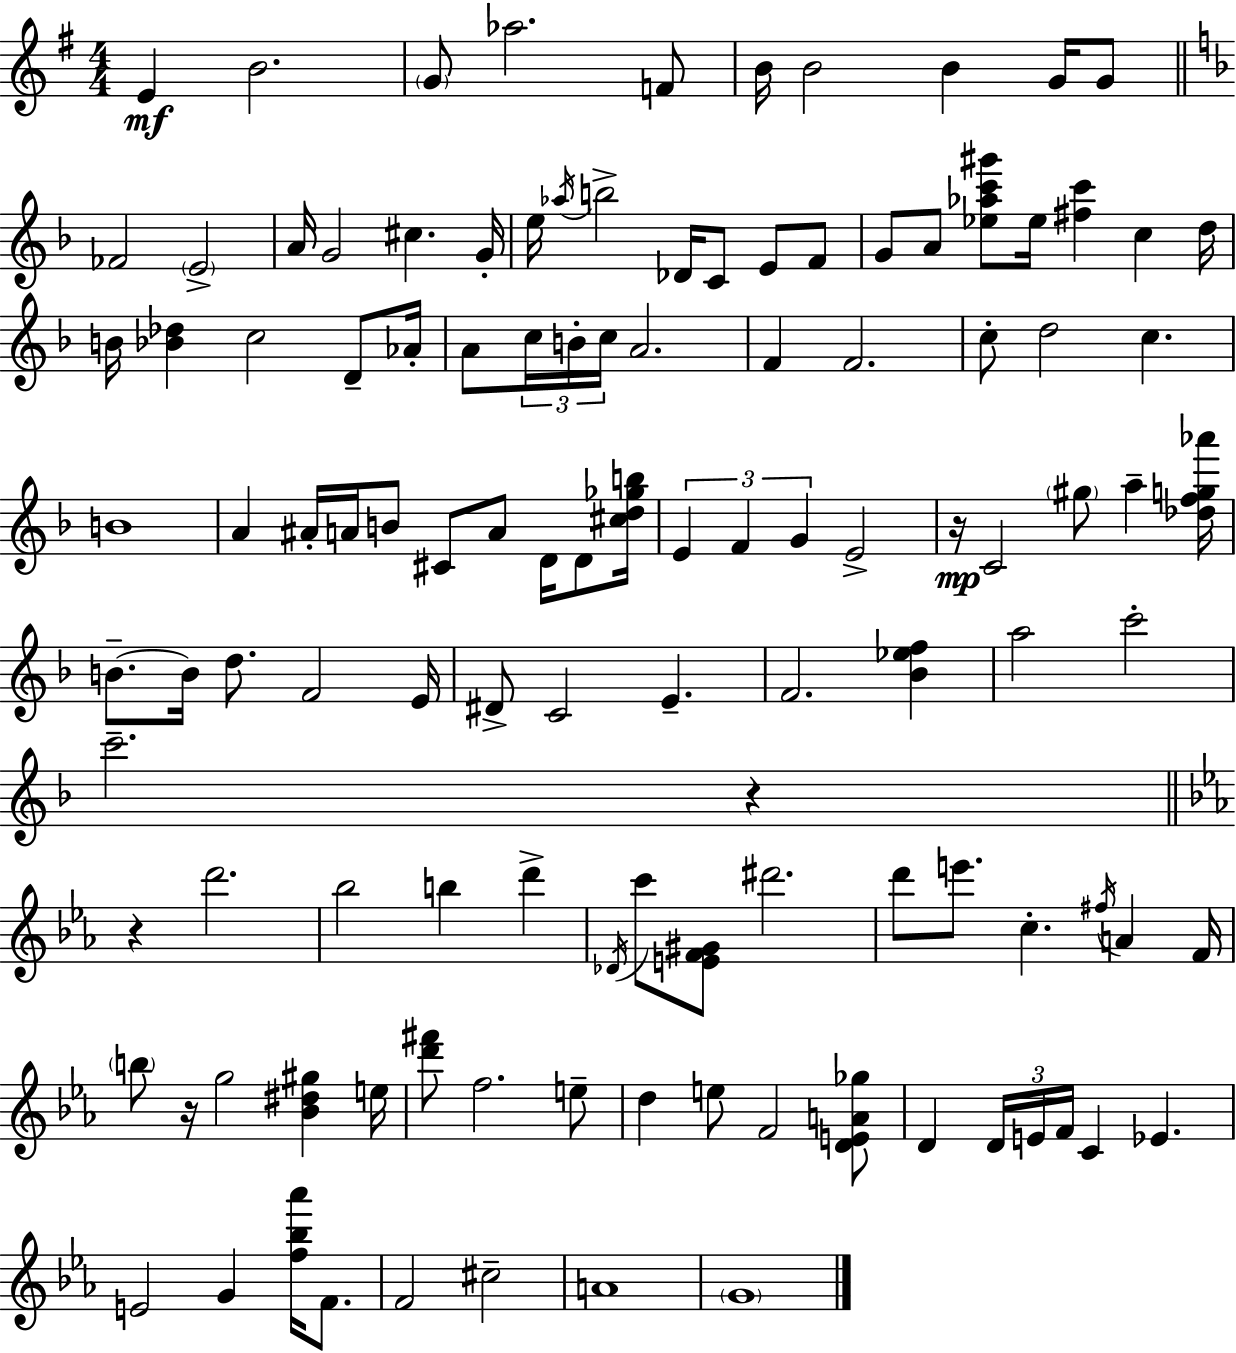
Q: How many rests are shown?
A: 4